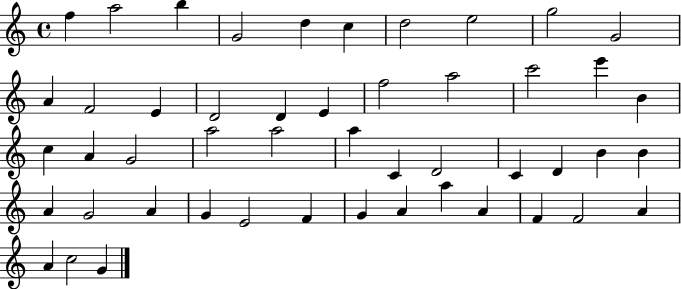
X:1
T:
M:C
L:1/8
K:C
f2 a4 b2 | G4 d2 c2 | d4 e4 | g4 G4 |
A2 F4 E2 | D4 D2 E2 | f4 a4 | c'4 e'2 B2 |
c2 A2 G4 | a4 a4 | a2 C2 D4 | C2 D2 B2 B2 |
A2 G4 A2 | G2 E4 F2 | G2 A2 a2 A2 | F2 F4 A2 |
A2 c4 G2 |]